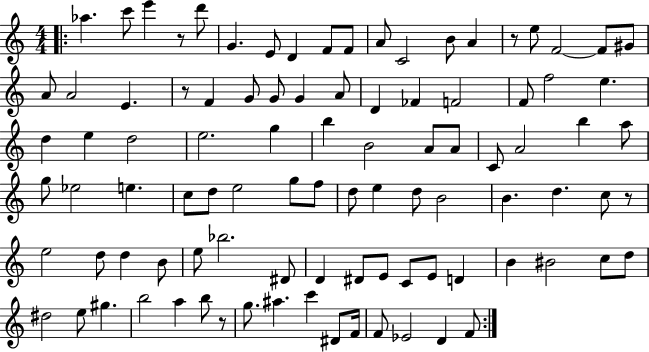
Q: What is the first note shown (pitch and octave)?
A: Ab5